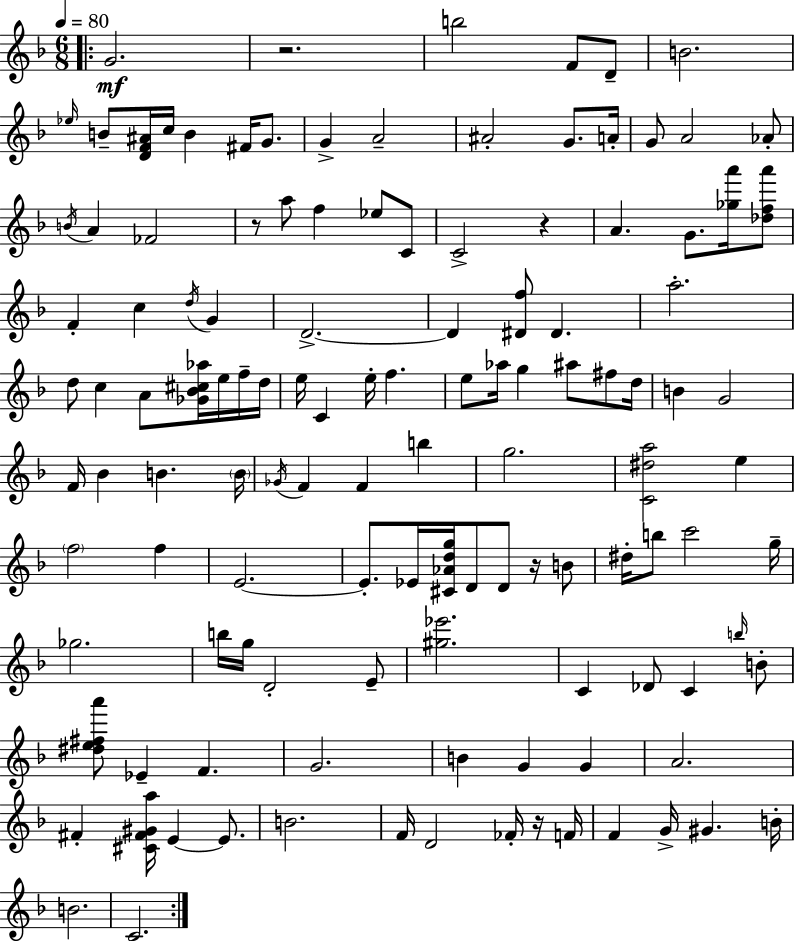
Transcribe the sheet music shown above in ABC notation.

X:1
T:
M:6/8
L:1/8
Q:1/4=80
K:Dm
|: !mf!G6 | z6 | =b4 F !tenuto!D | =B6 |
{_e/2} !tenuto!=B [DF^A]/2 c/2 =B2 ^F/2 G3/2 | !accent!G2 !tenuto!A4 | .^A4 G3/2 .=A/2 | G A4 ._A |
{/=B/2} A2 _F4 | z a f2 _e C | !accent!C4 z2 | A3 G3/2 [_ga']/2 [_dfa'] |
.F2 c2 {/d/2} G2 | !accent!D6- | D2 [^Df] ^D3 | .a6 |
d c2 A [_GB^c_a]/2 e/2 !tenuto!f/2 d/2 | e/2 C2 .e/2 f3 | e _a/2 g2 ^a ^f d/2 | =B2 G4 |
F/2 B2 =B3 =B/2 | {/_G/2} F2 F2 =b2 | g6 | [C^da]4 e2 |
f4 f2 | E6- | .E3/2 _E/2 [^C_Adg]/2 D D z/2 =B | .^d/2 =b c'4 !tenuto!g/2 |
_g6 | =b/2 g/2 .D4 !tenuto!E | [^g_e']6 | C2 _D C2 {=b/2} .=B |
[^de^fa'] !tenuto!_E2 =F3 | G6 | =B2 G2 G2 | A6 |
.^F2 [^C^F^Ga]/2 E2- E3/2 | =B6 | F/2 D4 ._F/2 z/2 =F/2 | F2 !accent!G/2 ^G3 .=B/2 |
=B6 | C6 :|